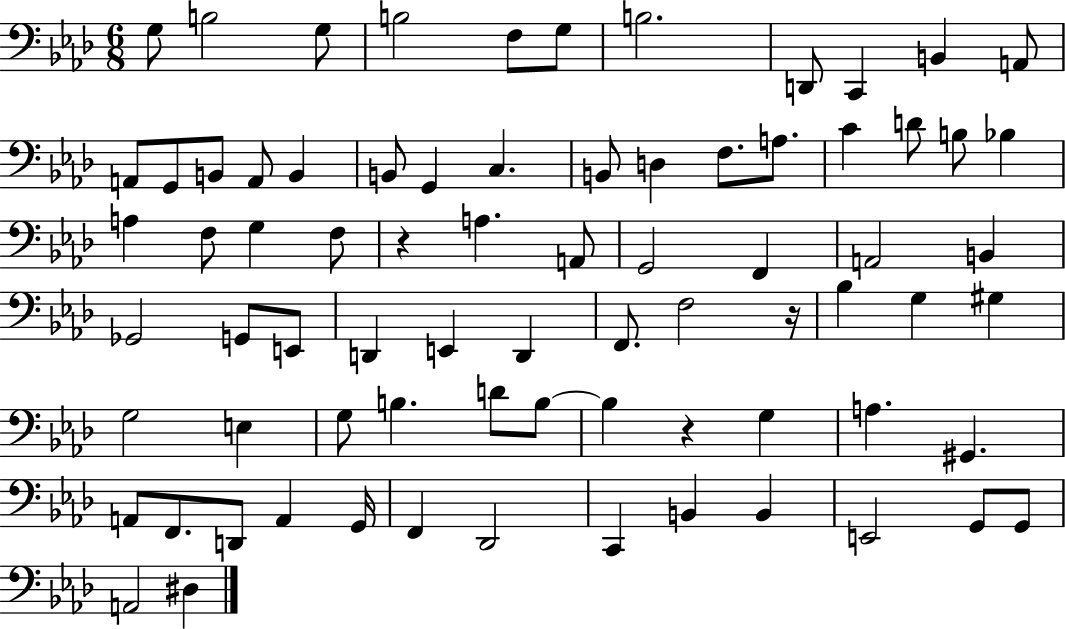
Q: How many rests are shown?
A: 3